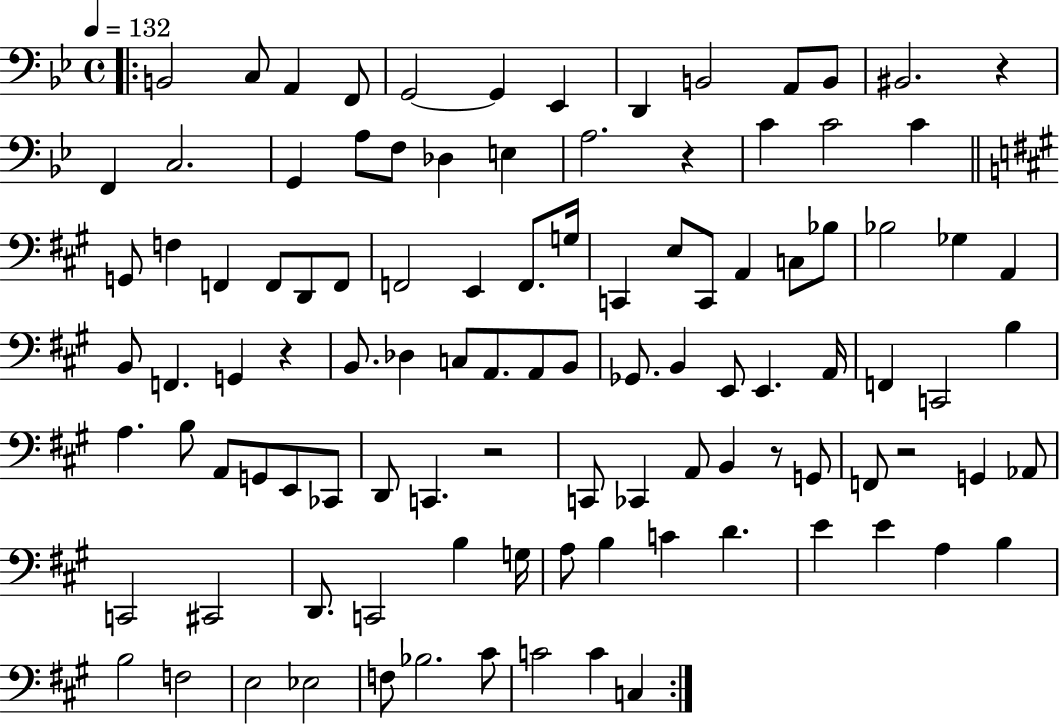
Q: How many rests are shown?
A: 6